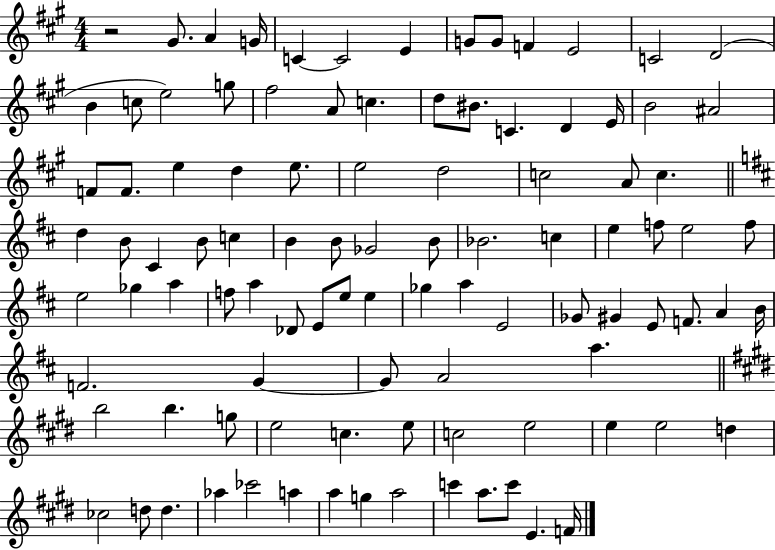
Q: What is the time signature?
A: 4/4